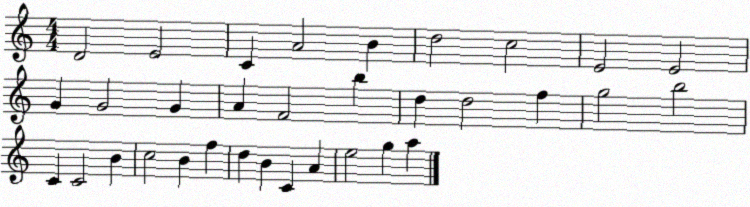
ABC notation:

X:1
T:
M:4/4
L:1/8
K:C
D4 E4 | C2 A4 B2 | d4 c4 | E4 E4 |
G2 G4 G2 | A2 F4 b2 | d2 d4 f2 | g4 b4 |
C2 C4 B2 | c4 B2 f2 | d2 B2 C2 A2 | e4 g2 a2 |]